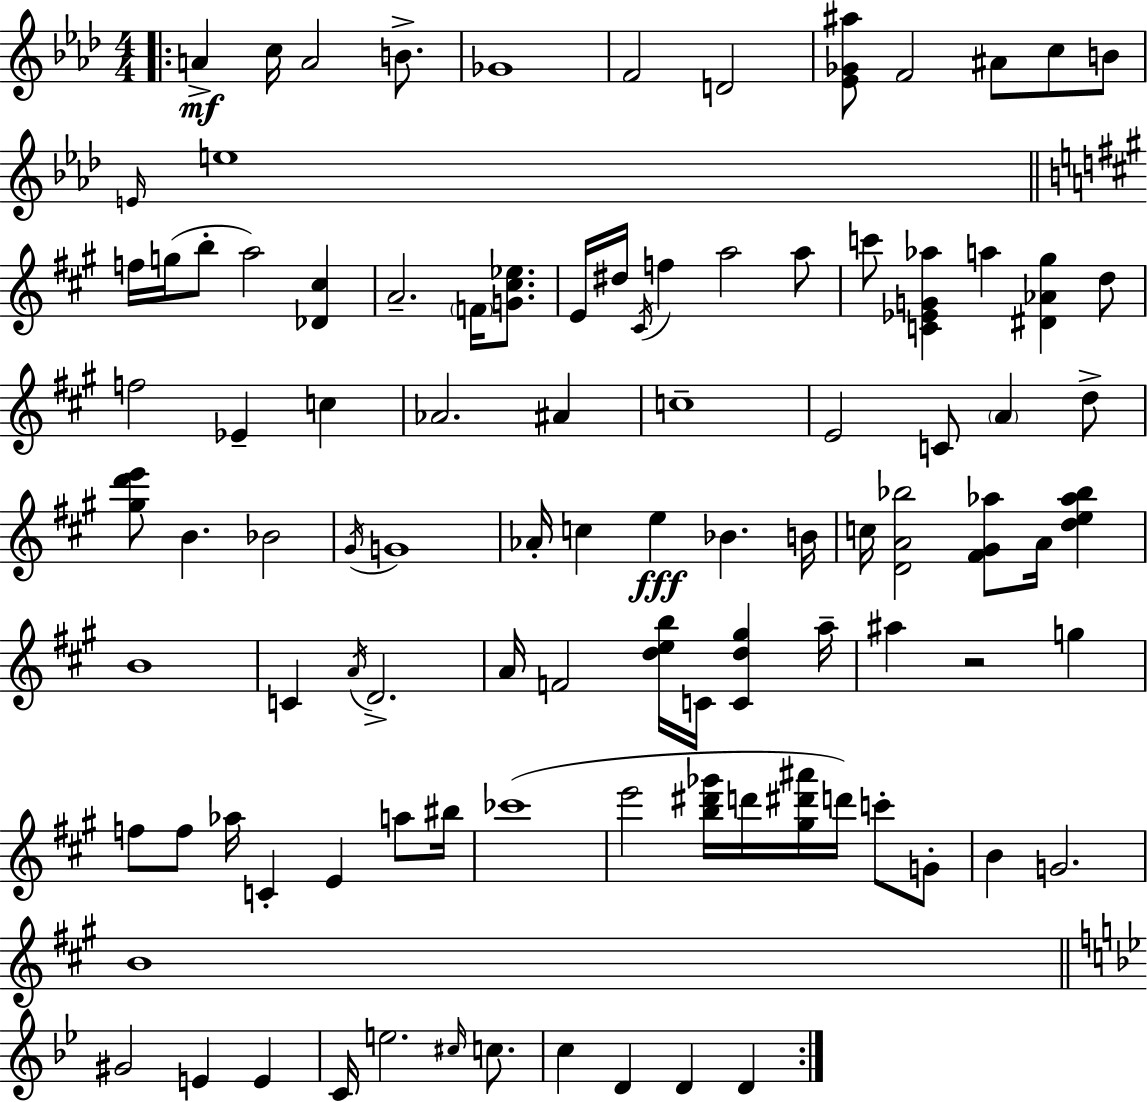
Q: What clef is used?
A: treble